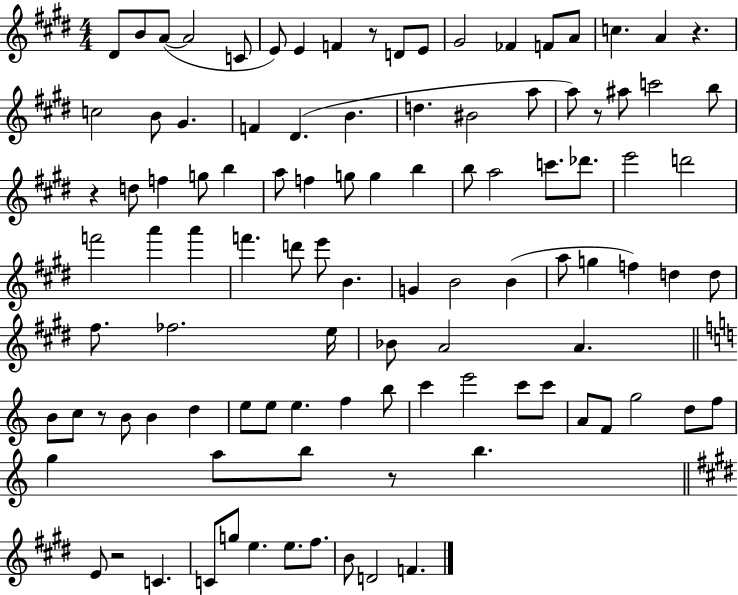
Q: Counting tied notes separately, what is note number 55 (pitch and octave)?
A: A5